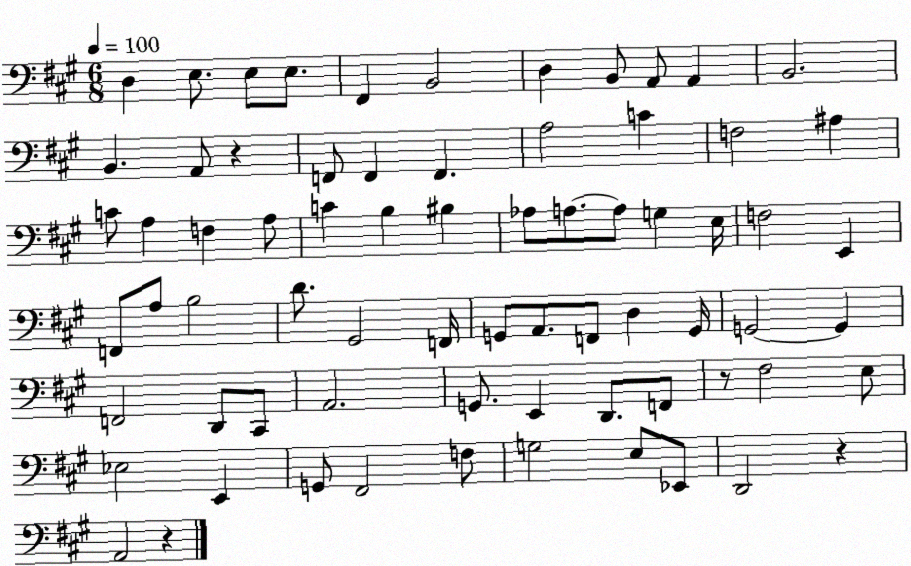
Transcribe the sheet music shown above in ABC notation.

X:1
T:
M:6/8
L:1/8
Q:1/4=100
K:A clef=bass
D,2 E,3/2 E, E,3/2 | F,,2 B,,4 | D,2 B,, A,, A,,2 | B,,6 |
B,,3 A,, z2 | =F,, =F,,2 =F,,3 | A,4 =C2 | =F,4 ^A,2 |
=C A,2 =F,2 A, | =C2 B,2 ^B,2 | _A, =A,3/2- =A, =G,2 E,/2 | =F,4 E,,2 |
=F,, A, B,4 | D3/2 G,,4 =F,,/2 | =G,, A,,3/2 =F,, D,2 =G,,/2 | =G,,4- =G,,2 |
=F,,4 D,, C,, | A,,6 | =G,,3/2 E,,2 D,,3/2 =F,, | z F,4 E, |
_E,4 =E,,2 | =G,, F,,4 =F, | =G,4 E, _E,, | D,,4 z2 |
A,,4 z2 |]